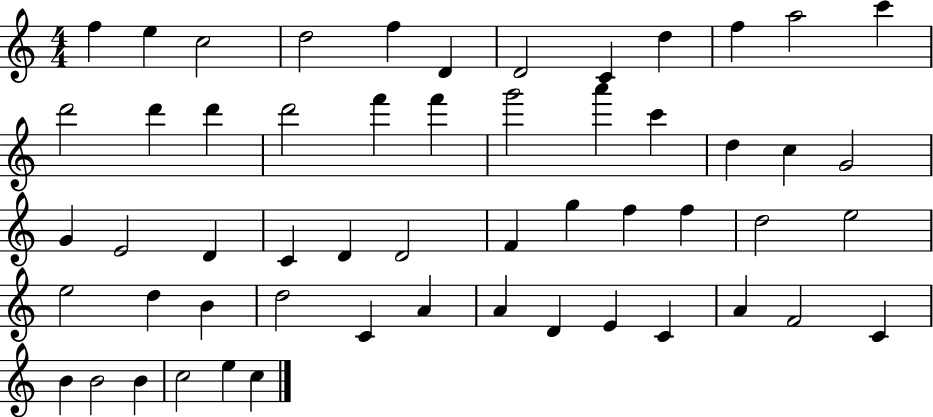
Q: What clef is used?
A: treble